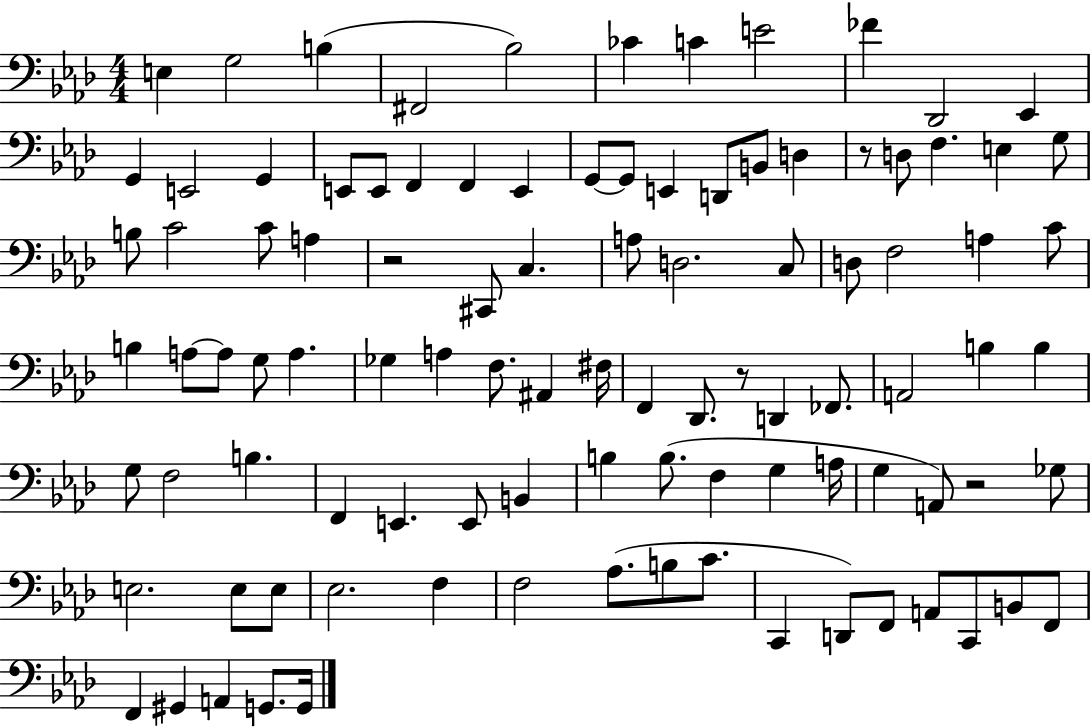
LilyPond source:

{
  \clef bass
  \numericTimeSignature
  \time 4/4
  \key aes \major
  e4 g2 b4( | fis,2 bes2) | ces'4 c'4 e'2 | fes'4 des,2 ees,4 | \break g,4 e,2 g,4 | e,8 e,8 f,4 f,4 e,4 | g,8~ g,8 e,4 d,8 b,8 d4 | r8 d8 f4. e4 g8 | \break b8 c'2 c'8 a4 | r2 cis,8 c4. | a8 d2. c8 | d8 f2 a4 c'8 | \break b4 a8~ a8 g8 a4. | ges4 a4 f8. ais,4 fis16 | f,4 des,8. r8 d,4 fes,8. | a,2 b4 b4 | \break g8 f2 b4. | f,4 e,4. e,8 b,4 | b4 b8.( f4 g4 a16 | g4 a,8) r2 ges8 | \break e2. e8 e8 | ees2. f4 | f2 aes8.( b8 c'8. | c,4 d,8) f,8 a,8 c,8 b,8 f,8 | \break f,4 gis,4 a,4 g,8. g,16 | \bar "|."
}